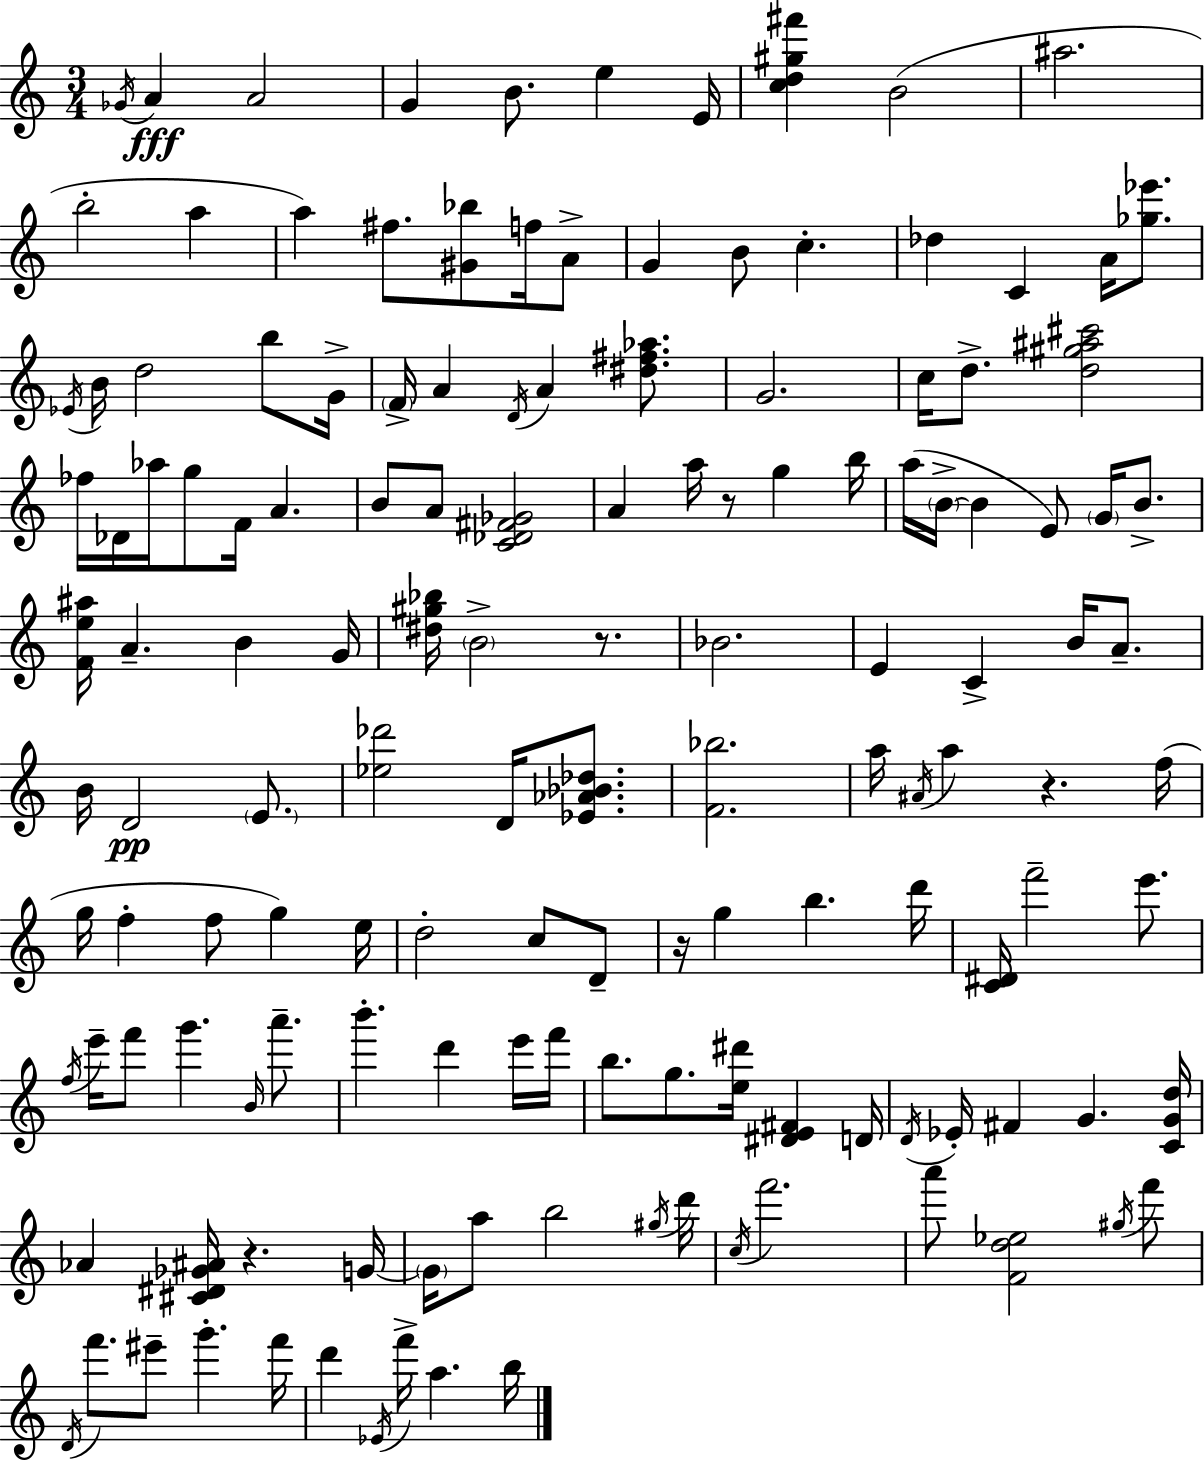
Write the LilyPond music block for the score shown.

{
  \clef treble
  \numericTimeSignature
  \time 3/4
  \key c \major
  \acciaccatura { ges'16 }\fff a'4 a'2 | g'4 b'8. e''4 e'16 | <c'' d'' gis'' fis'''>4 b'2( | ais''2. | \break b''2-. a''4 | a''4) fis''8. <gis' bes''>8 f''16 a'8-> | g'4 b'8 c''4.-. | des''4 c'4 a'16 <ges'' ees'''>8. | \break \acciaccatura { ees'16 } b'16 d''2 b''8 g'16-> | \parenthesize f'16-> a'4 \acciaccatura { d'16 } a'4 <dis'' fis'' aes''>8. | g'2. | c''16 d''8.-> <d'' gis'' ais'' cis'''>2 | \break fes''16 des'16 aes''16 g''8 f'16 a'4. | b'8 a'8 <c' des' fis' ges'>2 | a'4 a''16 r8 g''4 b''16 | a''16( \parenthesize b'16->~ b'4 e'8) \parenthesize g'16 b'8.-> | \break <f' e'' ais''>16 a'4.-- b'4 g'16 | <dis'' gis'' bes''>16 \parenthesize b'2-> r8. | bes'2. | e'4 c'4-> b'16 a'8.-- | \break b'16 d'2\pp \parenthesize e'8. | <ees'' des'''>2 d'16 <ees' aes' bes' des''>8. | <f' bes''>2. | a''16 \acciaccatura { ais'16 } a''4 r4. f''16( | \break g''16 f''4-. f''8 g''4) e''16 | d''2-. c''8 d'8-- | r16 g''4 b''4. d'''16 | <c' dis'>16 f'''2-- e'''8. | \break \acciaccatura { f''16 } e'''16-- f'''8 g'''4. \grace { b'16 } a'''8.-- | b'''4.-. d'''4 e'''16 f'''16 | b''8. g''8. <e'' dis'''>16 <dis' e' fis'>4 d'16 | \acciaccatura { d'16 } ees'16-. fis'4 g'4. <c' g' d''>16 | \break aes'4 <cis' dis' ges' ais'>16 r4. g'16~ | \parenthesize g'16 a''8 b''2 \acciaccatura { gis''16 } d'''16 | \acciaccatura { c''16 } f'''2. | a'''8 <f' d'' ees''>2 \acciaccatura { gis''16 } f'''8 | \break \acciaccatura { d'16 } f'''8. eis'''8-- g'''4.-. f'''16 | d'''4 \acciaccatura { ees'16 } f'''16-> a''4. b''16 | \bar "|."
}